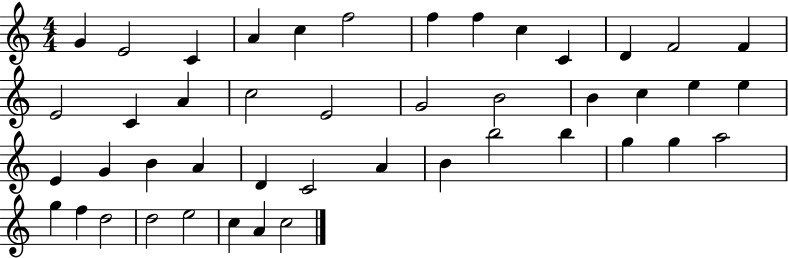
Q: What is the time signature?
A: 4/4